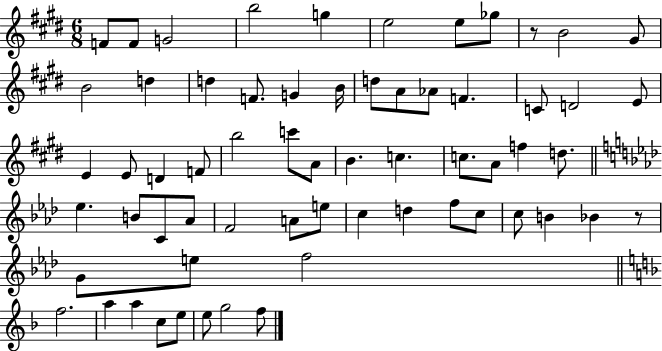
{
  \clef treble
  \numericTimeSignature
  \time 6/8
  \key e \major
  f'8 f'8 g'2 | b''2 g''4 | e''2 e''8 ges''8 | r8 b'2 gis'8 | \break b'2 d''4 | d''4 f'8. g'4 b'16 | d''8 a'8 aes'8 f'4. | c'8 d'2 e'8 | \break e'4 e'8 d'4 f'8 | b''2 c'''8 a'8 | b'4. c''4. | c''8. a'8 f''4 d''8. | \break \bar "||" \break \key f \minor ees''4. b'8 c'8 aes'8 | f'2 a'8 e''8 | c''4 d''4 f''8 c''8 | c''8 b'4 bes'4 r8 | \break g'8 e''8 f''2 | \bar "||" \break \key f \major f''2. | a''4 a''4 c''8 e''8 | e''8 g''2 f''8 | \bar "|."
}